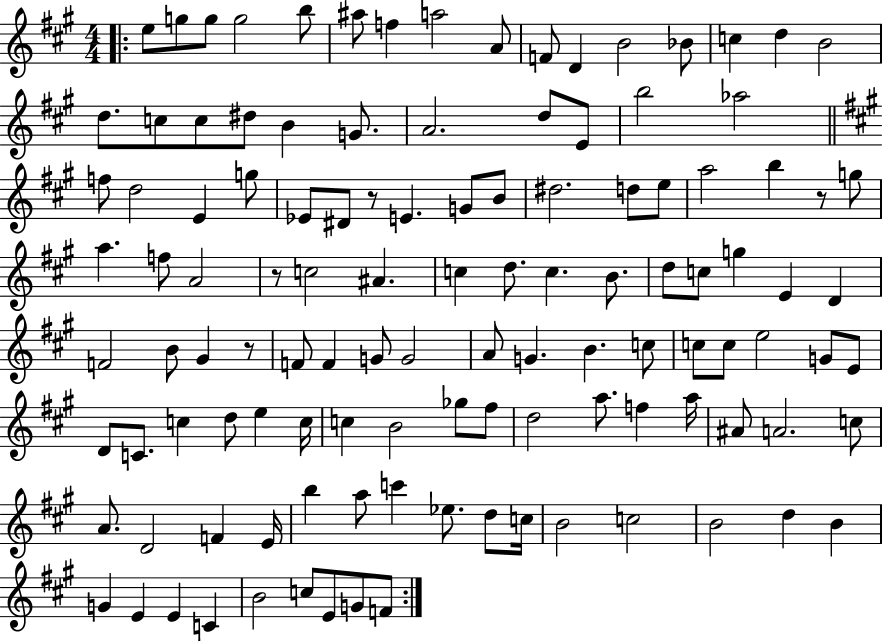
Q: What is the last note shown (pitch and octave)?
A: F4